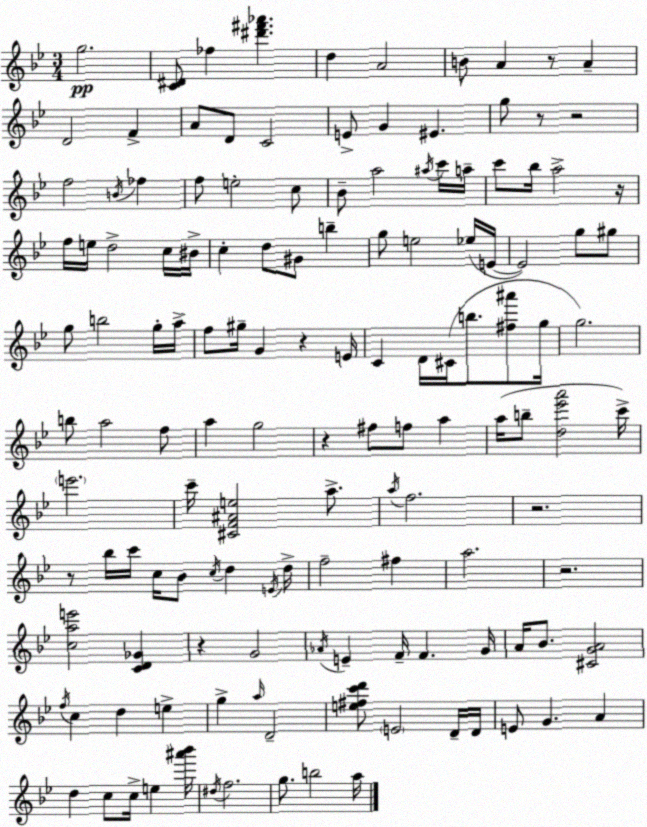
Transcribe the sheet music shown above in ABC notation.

X:1
T:
M:3/4
L:1/8
K:Bb
!pp!g6 | [C^D] _f2 [^d'^f'_a']3 | d2 A4 | =B A2 z !tenuto!A2 |
D4 !accent!F2 | A D C4 | !accent!=E G2 ^E3 | g z z4 |
f4 {/=B/2} _f2 | f .=e4 c | !tenuto!B a4 {/^a/2} c'/2 !tenuto!=a/2 | c' b/2 !accent!a4 z/2 |
f/2 =e/2 !accent!d4 c/2 !accent!^B/2 | .c2 d ^G !tenuto!=b2 | g =e4 (_e/2 =E/2- | =E4) g ^g |
g =b4 .g/2 !accent!a/2 | f !tenuto!^g/2 =G2 z2 =E/2 | C2 D/2 (^C/2 =b3/2 [^f^a'] g/2 | g6) |
=b a4 f | a2 g4 | z2 ^f =f a2 | (a/2 !tenuto!=b [de'a']4 !accent!c'/2) |
=e'6 | !tenuto!c'/2 [^CF^A=e]4 !accent!=a3/2 | {/a/2} f6 | z6 |
z b/2 c'/2 c/2 B {/c/2} d2 {/=E/2} !accent!d/2 | !tenuto!f4 ^f2 | a6 | z6 |
[ca=e']4 [CD_G]2 | z2 G4 | {/_A/2} !tenuto!=E2 !tenuto!F/2 F3 G/2 | A/2 B3/2 [^CGA]4 |
{/f/2} c2 d2 !accent!=e2 | !accent!g2 {a/2} !tenuto!D4 | [=e^fc'd'] =E4 !tenuto!D/2 D/2 | =E G3 A2 |
d2 c !accent!c/2 =e2 [^a'b']/2 | {/^d/2} f6 | g3/2 =b4 a/2 |]